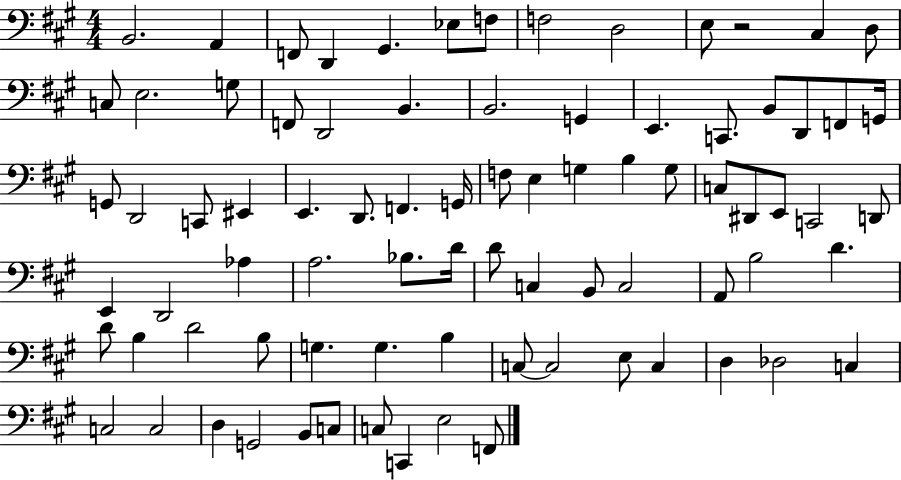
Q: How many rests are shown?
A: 1